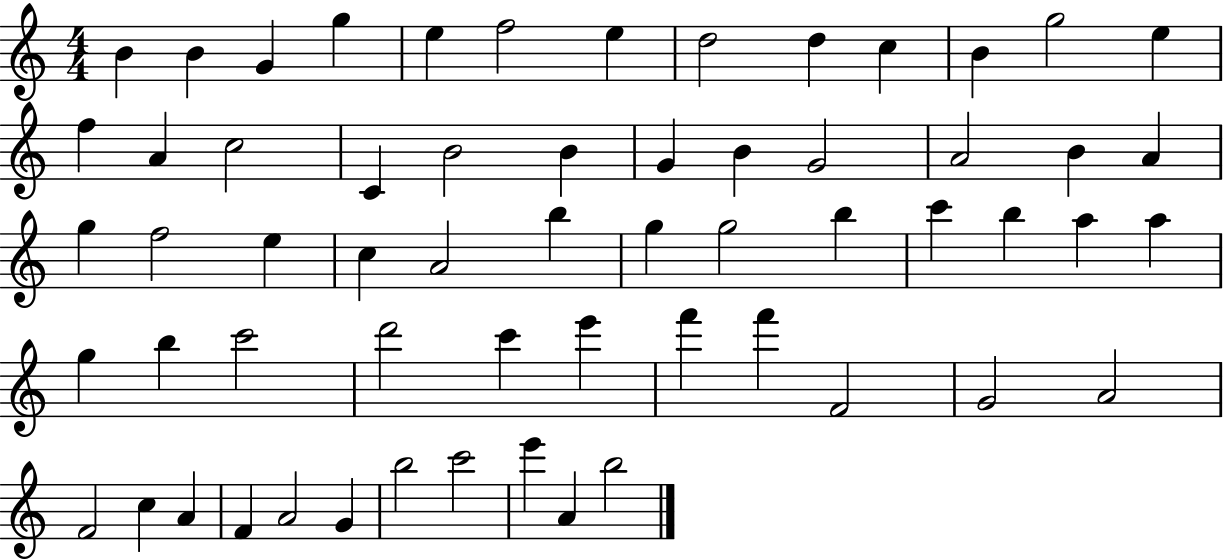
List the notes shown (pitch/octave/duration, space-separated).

B4/q B4/q G4/q G5/q E5/q F5/h E5/q D5/h D5/q C5/q B4/q G5/h E5/q F5/q A4/q C5/h C4/q B4/h B4/q G4/q B4/q G4/h A4/h B4/q A4/q G5/q F5/h E5/q C5/q A4/h B5/q G5/q G5/h B5/q C6/q B5/q A5/q A5/q G5/q B5/q C6/h D6/h C6/q E6/q F6/q F6/q F4/h G4/h A4/h F4/h C5/q A4/q F4/q A4/h G4/q B5/h C6/h E6/q A4/q B5/h